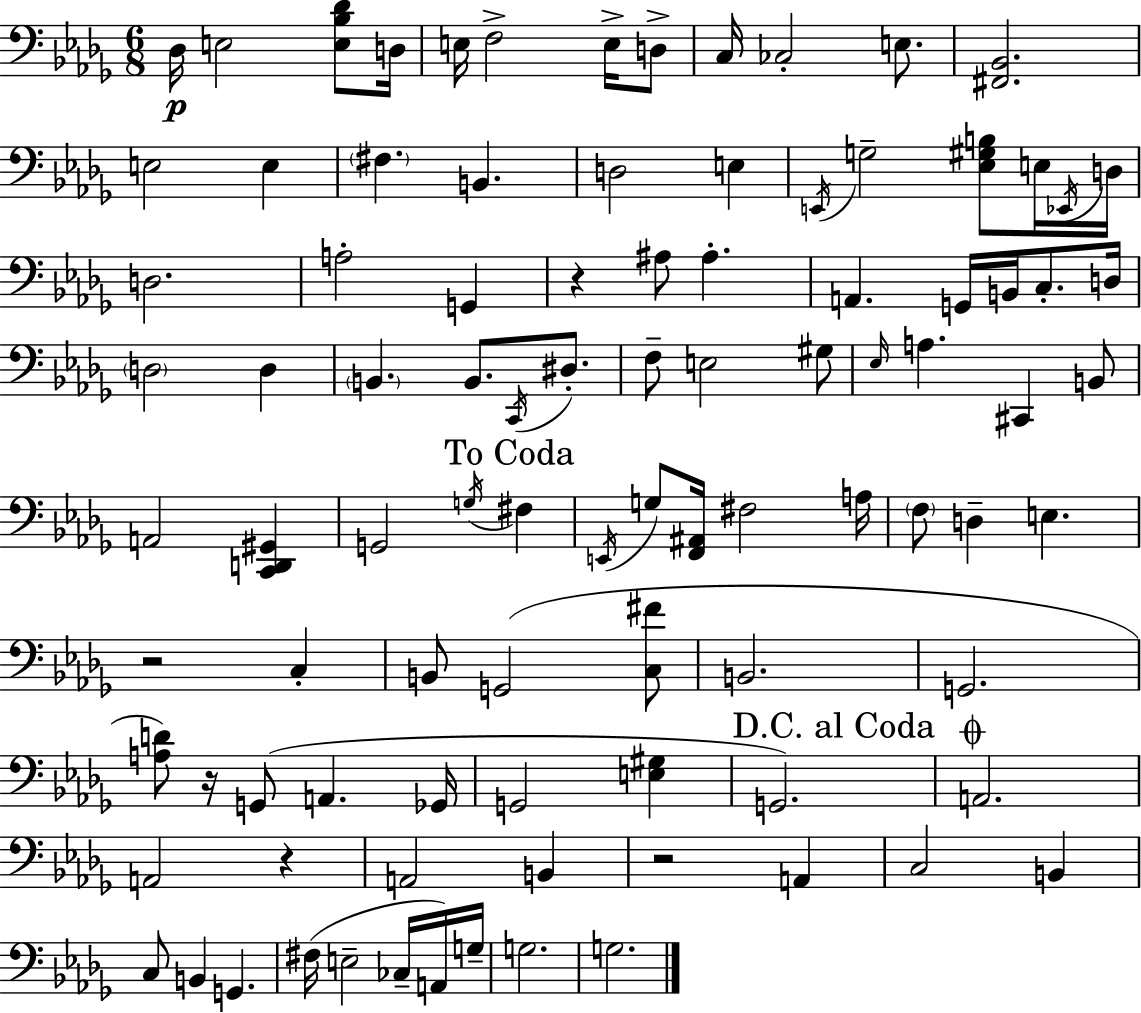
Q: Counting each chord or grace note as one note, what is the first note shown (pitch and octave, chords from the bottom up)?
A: Db3